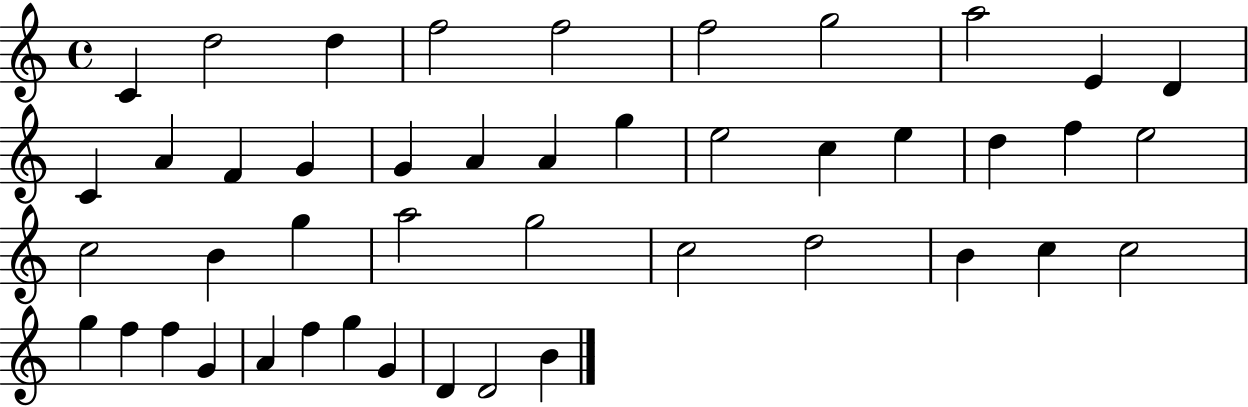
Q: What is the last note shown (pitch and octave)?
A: B4